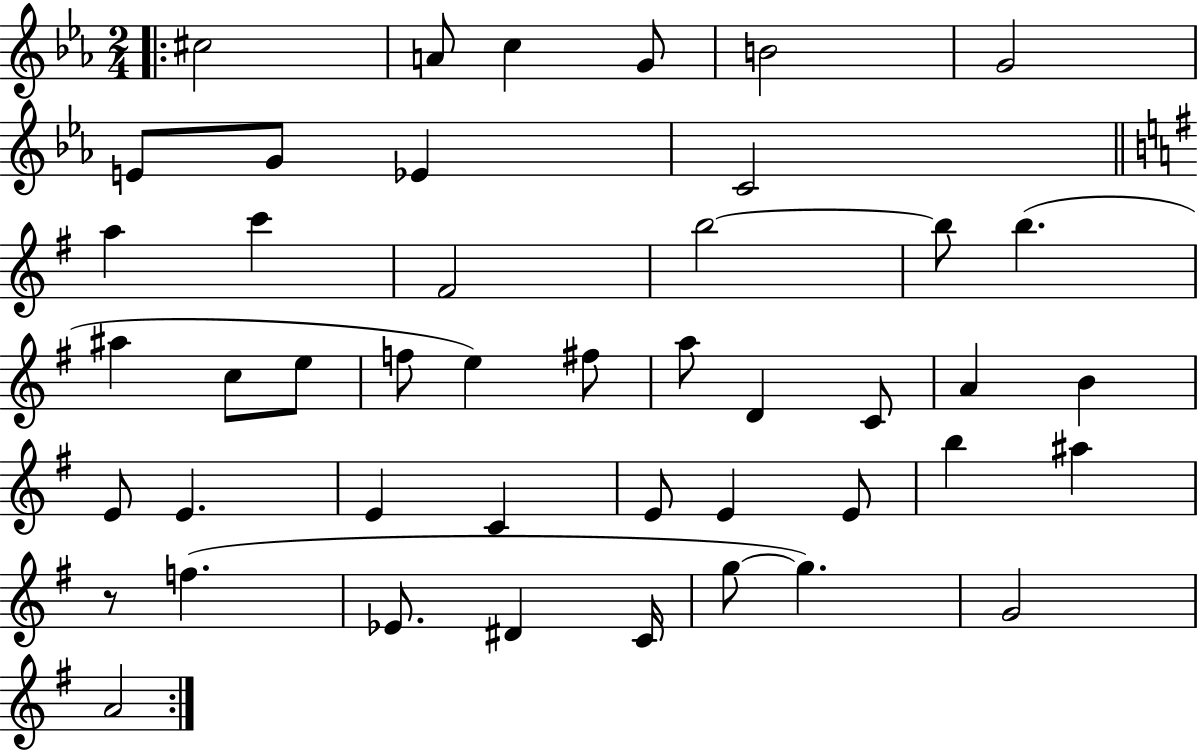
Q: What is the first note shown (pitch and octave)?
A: C#5